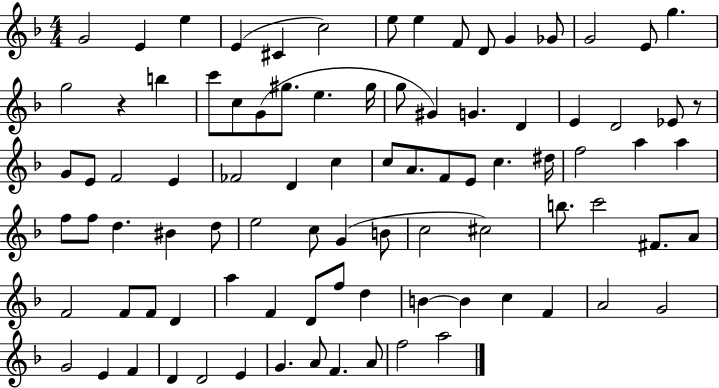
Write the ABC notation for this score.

X:1
T:
M:4/4
L:1/8
K:F
G4 E2 e2 | (E2 ^C2 =c4) | e e2 F D G2 _G | G4 E g3 |
g4 z2 =b2 | c' c (G ^g3/2 e3 ^g/2 | g ^G2) =G3 D2 | E2 D4 _E z |
G E F4 E2 | _F4 D2 c2 | c A3/2 F E c3 ^d/2 | f4 a2 a2 |
f f d3 ^B2 d | e4 c (G2 =B | c4 ^c4) | =b3/2 c'4 ^F3/2 A |
F4 F F D2 | a2 F2 D f d2 | =B2- =B2 c2 F2 | A4 G4 |
G4 E2 F2 | D2 D4 E2 | G3 A F3 A | f4 a4 |]